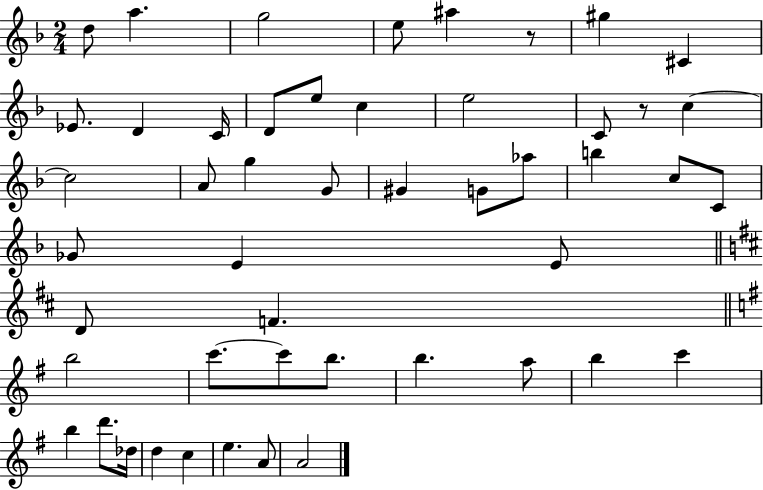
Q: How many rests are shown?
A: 2